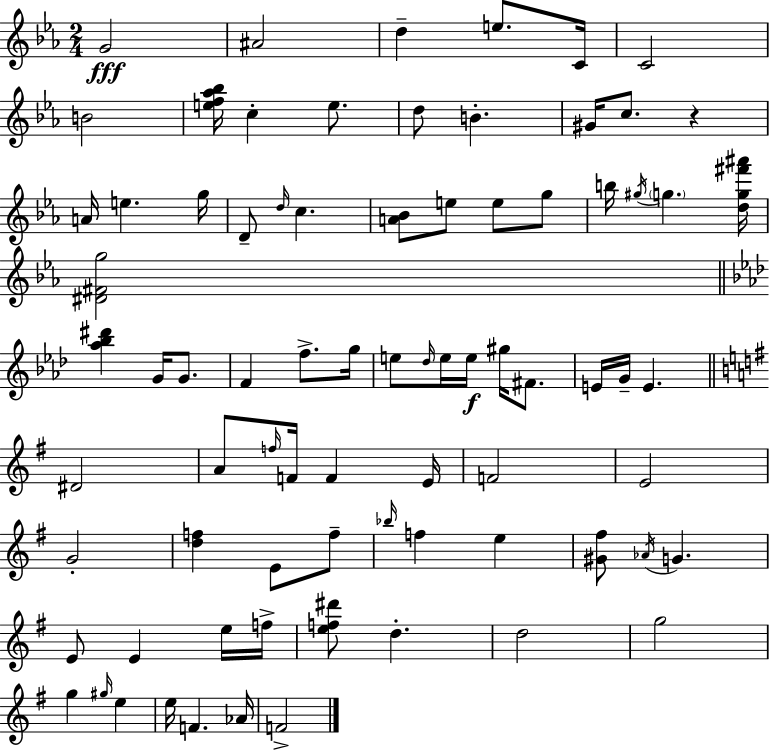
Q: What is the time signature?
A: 2/4